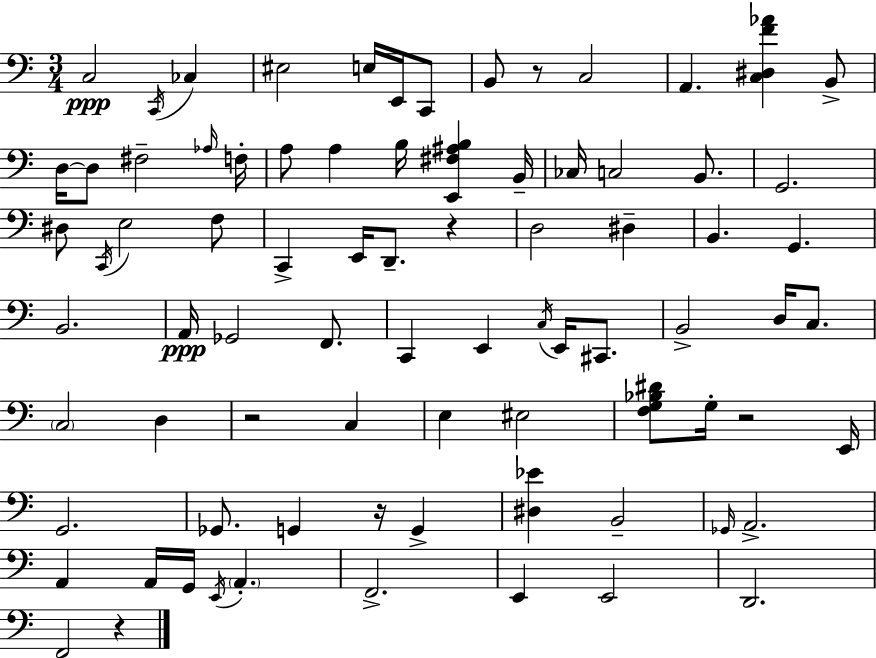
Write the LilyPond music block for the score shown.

{
  \clef bass
  \numericTimeSignature
  \time 3/4
  \key a \minor
  c2\ppp \acciaccatura { c,16 } ces4 | eis2 e16 e,16 c,8 | b,8 r8 c2 | a,4. <c dis f' aes'>4 b,8-> | \break d16~ d8 fis2-- \grace { aes16 } f16-. | a8 a4 b16 <e, fis ais b>4 b,16-- | ces16 c2 b,8. | g,2. | \break dis8 \acciaccatura { c,16 } e2 f8 | c,4-> e,16 d,8.-- r4 | d2 dis4-- | b,4. g,4. | \break b,2. | a,16\ppp ges,2 f,8. | c,4 e,4 \acciaccatura { c16 } e,16 cis,8. | b,2-> d16 c8. | \break \parenthesize c2 d4 | r2 c4 | e4 eis2 | <f g bes dis'>8 g16-. r2 e,16 | \break g,2. | ges,8. g,4 r16 g,4-> | <dis ees'>4 b,2-- | \grace { ges,16 } a,2.-> | \break a,4 a,16 g,16 \acciaccatura { e,16 } \parenthesize a,4.-. | f,2.-> | e,4 e,2 | d,2. | \break f,2 r4 | \bar "|."
}